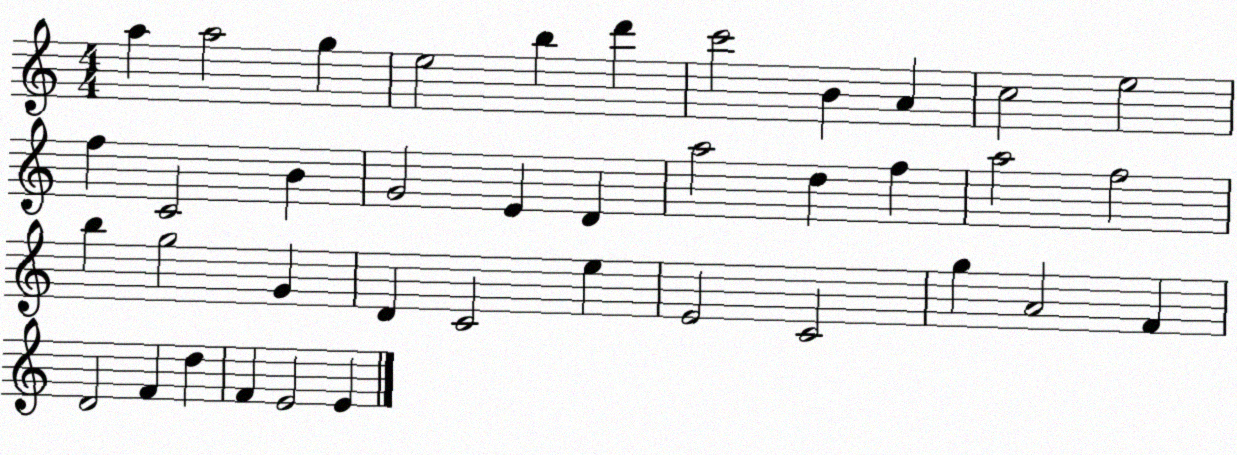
X:1
T:
M:4/4
L:1/8
K:C
a2 a4 g2 | e4 b2 d'2 | c'4 B2 A2 | c4 e4 |
f2 C4 B2 | G4 E2 D2 | a4 d2 f2 | a4 f4 |
b2 g4 G2 | D2 C4 e2 | E4 C4 | g2 A4 F2 |
D4 F2 d2 | F2 E4 E2 |]